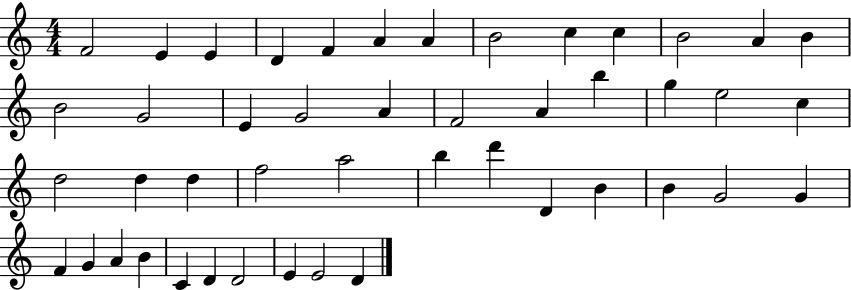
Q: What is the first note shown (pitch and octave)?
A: F4